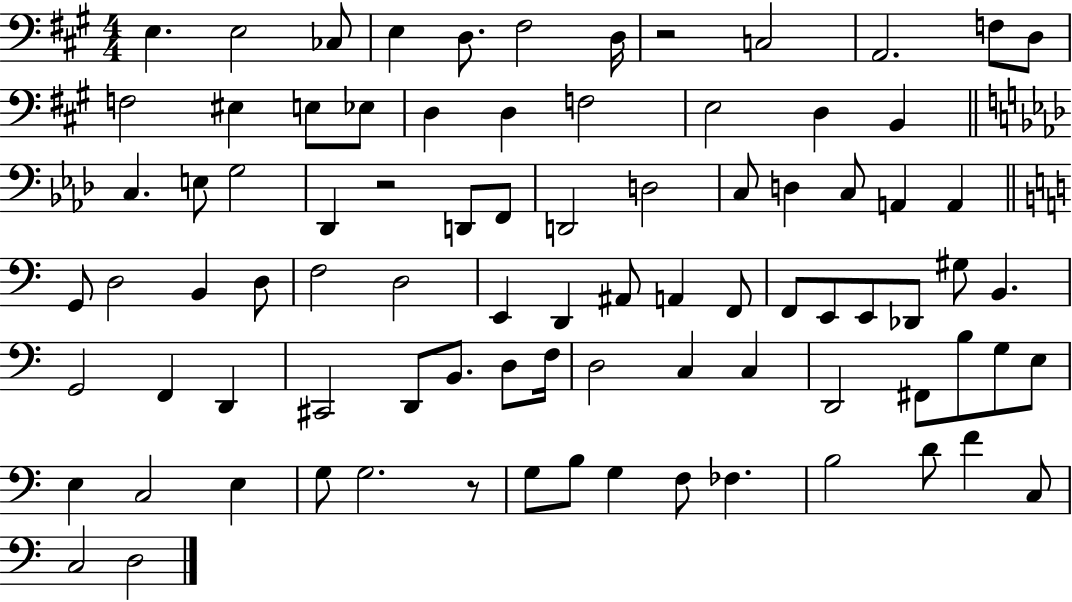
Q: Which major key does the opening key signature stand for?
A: A major